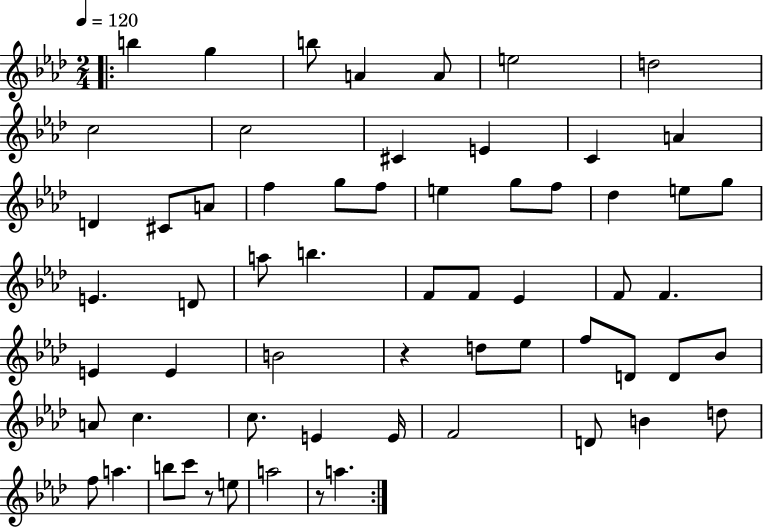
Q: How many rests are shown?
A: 3